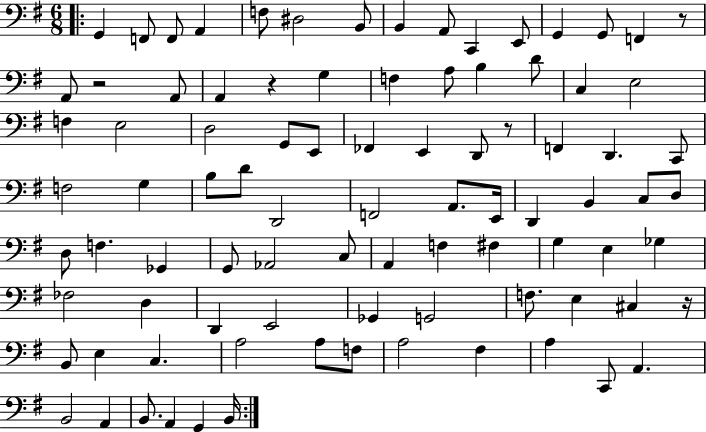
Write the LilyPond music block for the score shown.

{
  \clef bass
  \numericTimeSignature
  \time 6/8
  \key g \major
  \repeat volta 2 { \bar ".|:" g,4 f,8 f,8 a,4 | f8 dis2 b,8 | b,4 a,8 c,4 e,8 | g,4 g,8 f,4 r8 | \break a,8 r2 a,8 | a,4 r4 g4 | f4 a8 b4 d'8 | c4 e2 | \break f4 e2 | d2 g,8 e,8 | fes,4 e,4 d,8 r8 | f,4 d,4. c,8 | \break f2 g4 | b8 d'8 d,2 | f,2 a,8. e,16 | d,4 b,4 c8 d8 | \break d8 f4. ges,4 | g,8 aes,2 c8 | a,4 f4 fis4 | g4 e4 ges4 | \break fes2 d4 | d,4 e,2 | ges,4 g,2 | f8. e4 cis4 r16 | \break b,8 e4 c4. | a2 a8 f8 | a2 fis4 | a4 c,8 a,4. | \break b,2 a,4 | b,8. a,4 g,4 b,16 | }
}